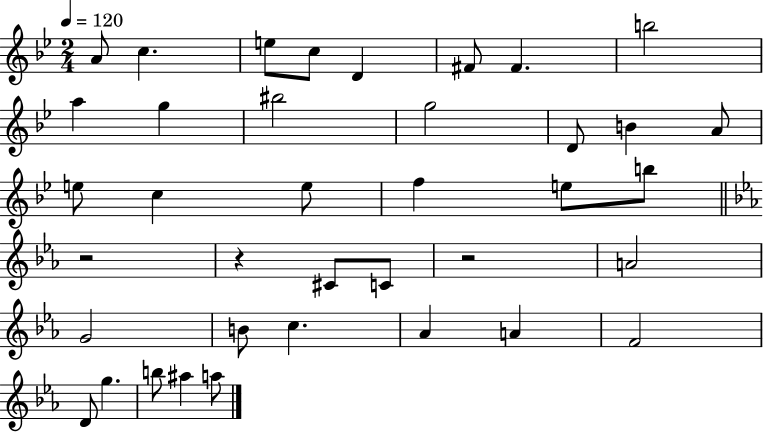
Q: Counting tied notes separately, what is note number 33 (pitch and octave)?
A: B5